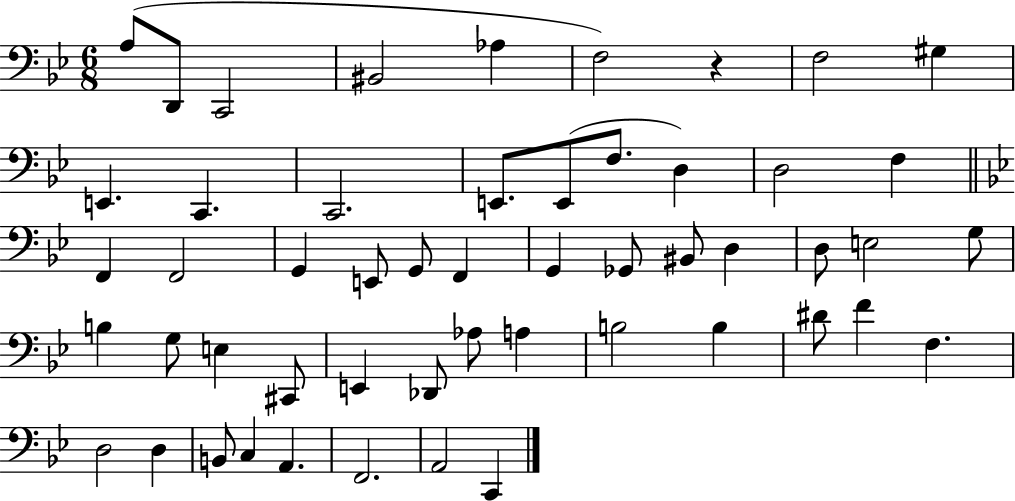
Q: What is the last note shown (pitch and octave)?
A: C2